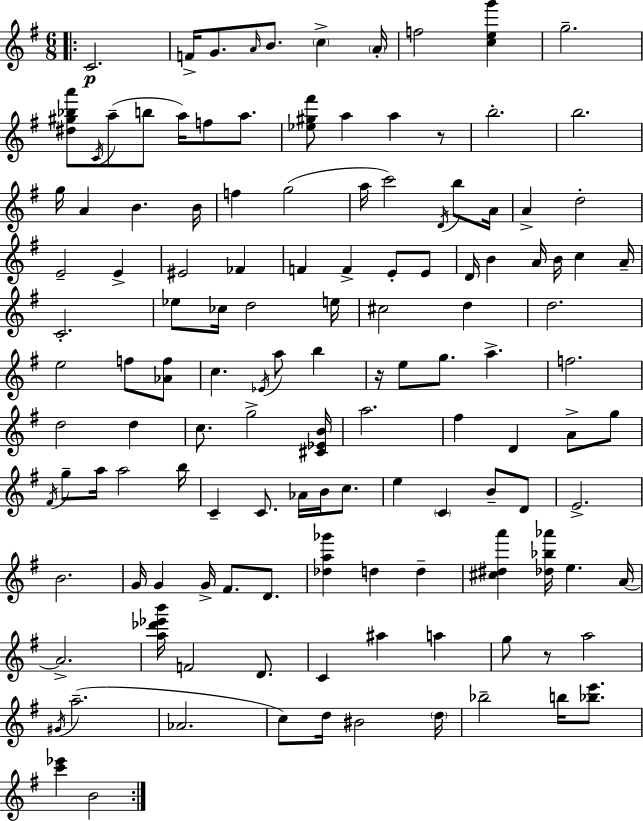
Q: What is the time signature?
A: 6/8